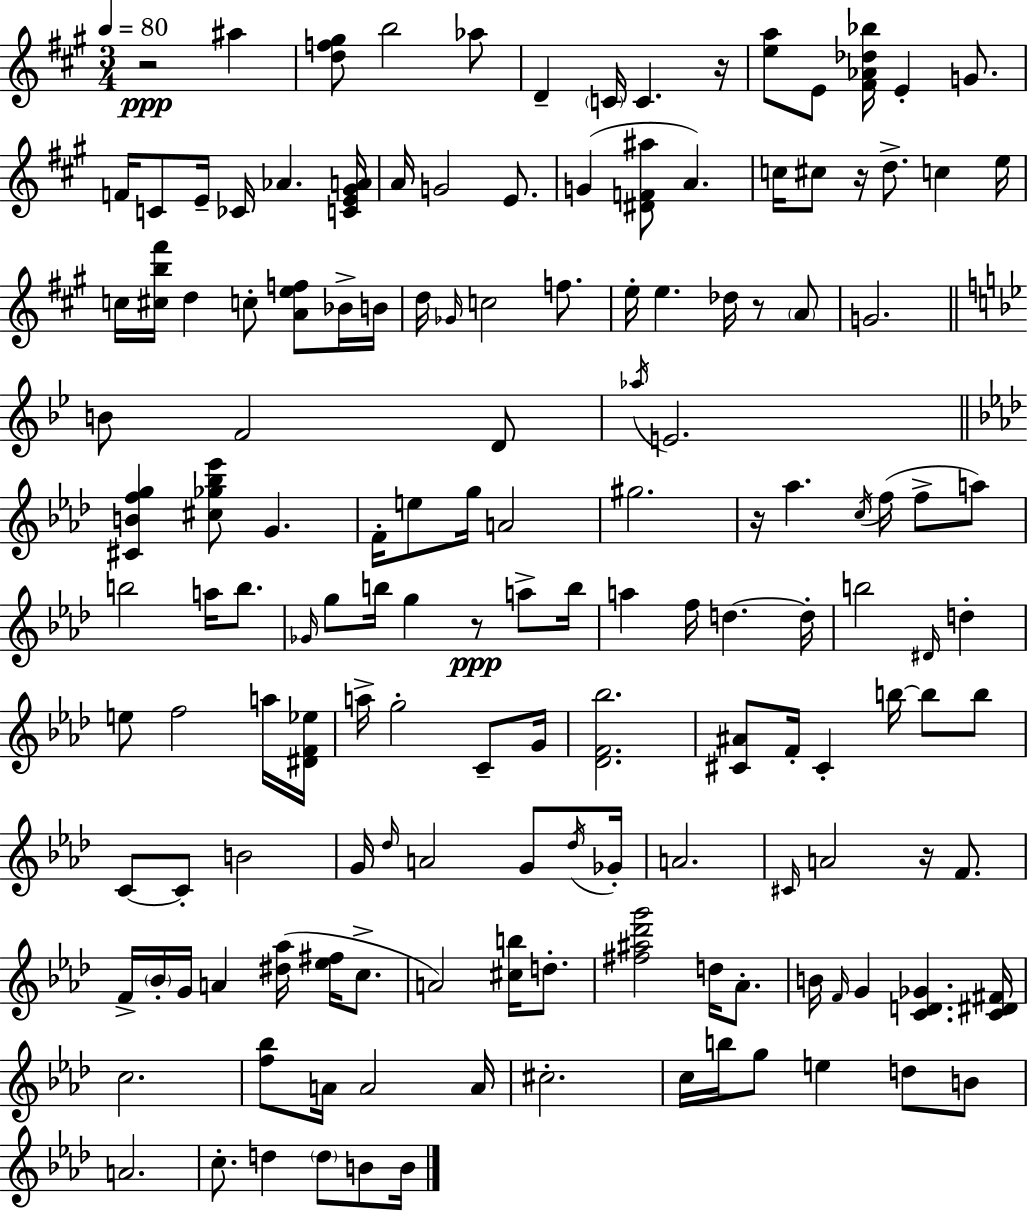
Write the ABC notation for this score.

X:1
T:
M:3/4
L:1/8
Q:1/4=80
K:A
!ppp!z4 ^a2 | [d=fg] b4 _a | !tenuto!D2 =C/2 =C3 z/2 | [ea] E [F_A_d_b]/2 .E2 =G3/2 |
=F/2 =C !tenuto!E/2 _C/2 _A3 [=CEG=A]/2 | A/2 =G4 E3/2 | (=G2 [^D=F^a] =A3) | =c/2 ^c z/2 !accent!d3/2 =c2 e/2 |
=c/2 [^cbf']/2 d2 .=c [Ae=f] !accent!_B/2 =B/2 | d/2 {_G/2} =c4 =f3/2 | .e/2 e3 _d/2 z A | =G6 ||
K:Gm
=B F4 D | {/_a/2} =E6 ||
K:Ab
[^C=Bfg]2 [^c_g_be'] =G3 | .F/2 =e g/2 =A4 | ^g6 | z/2 a3 {/c/2} (f/2 !accent!f =a) |
=b4 =a/2 =b3/2 | {_G/2} =g =b/2 =g2 !ppp!z !accent!=a =b/2 | =a2 f/2 =d3- .=d/2 | =b4 {^D/2} .=d2 |
=e f4 =a/2 [^DF_e]/2 | !accent!=a/2 .g4 !tenuto!C G/2 | [DFb]6 | [^C^A] .F/2 .^C2 =b/2- =b =b |
C- .C =B4 | G/2 {d/2} =A4 G {/d/2} ._G/2 | =A6 | {^C/2} =A4 z/2 F3/2 |
!accent!F/2 .B/2 G/2 =A2 ([^d_a]/2 [e^f]/2 !accent!c3/2 | =A4) [^c=b]/2 .=d3/2 | [^f^ad'g']4 =d/2 ._A3/2 | =B/2 {F/2} G2 [C=D_G]3 [C^D^F]/2 |
c6 | [fb] =A/2 =A4 =A/2 | .^c6 | c/2 =b/2 g =e2 =d =B |
=A6 | .c3/2 =d2 =d =B =B/2 |]